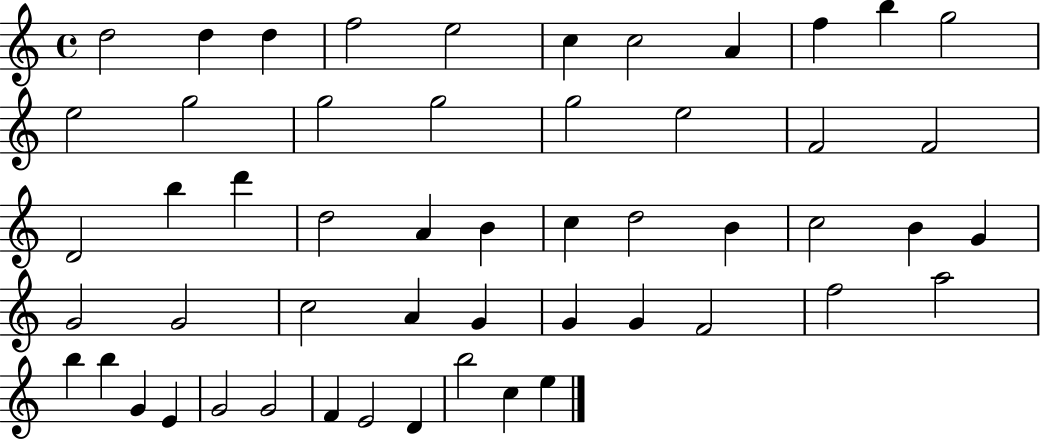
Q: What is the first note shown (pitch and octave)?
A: D5